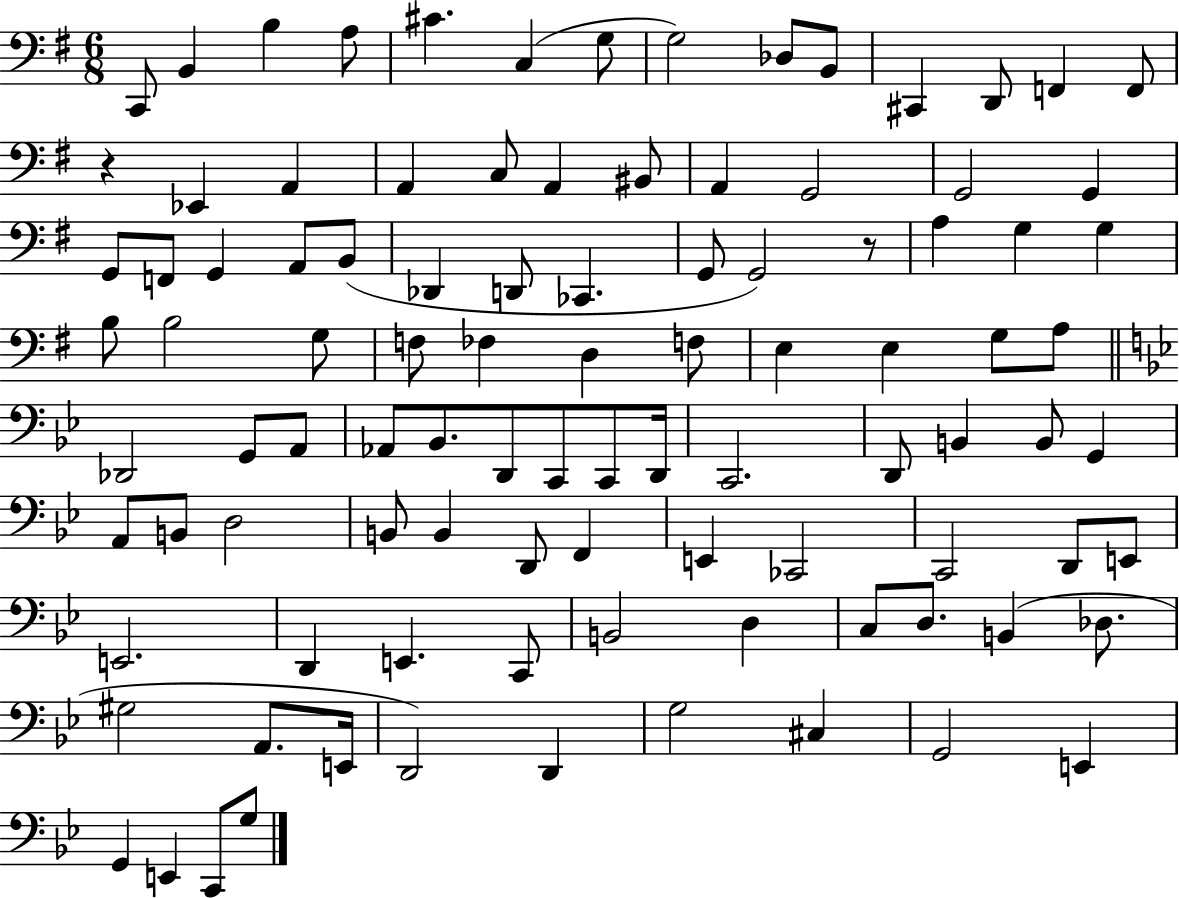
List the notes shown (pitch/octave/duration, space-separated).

C2/e B2/q B3/q A3/e C#4/q. C3/q G3/e G3/h Db3/e B2/e C#2/q D2/e F2/q F2/e R/q Eb2/q A2/q A2/q C3/e A2/q B#2/e A2/q G2/h G2/h G2/q G2/e F2/e G2/q A2/e B2/e Db2/q D2/e Cb2/q. G2/e G2/h R/e A3/q G3/q G3/q B3/e B3/h G3/e F3/e Fb3/q D3/q F3/e E3/q E3/q G3/e A3/e Db2/h G2/e A2/e Ab2/e Bb2/e. D2/e C2/e C2/e D2/s C2/h. D2/e B2/q B2/e G2/q A2/e B2/e D3/h B2/e B2/q D2/e F2/q E2/q Cb2/h C2/h D2/e E2/e E2/h. D2/q E2/q. C2/e B2/h D3/q C3/e D3/e. B2/q Db3/e. G#3/h A2/e. E2/s D2/h D2/q G3/h C#3/q G2/h E2/q G2/q E2/q C2/e G3/e